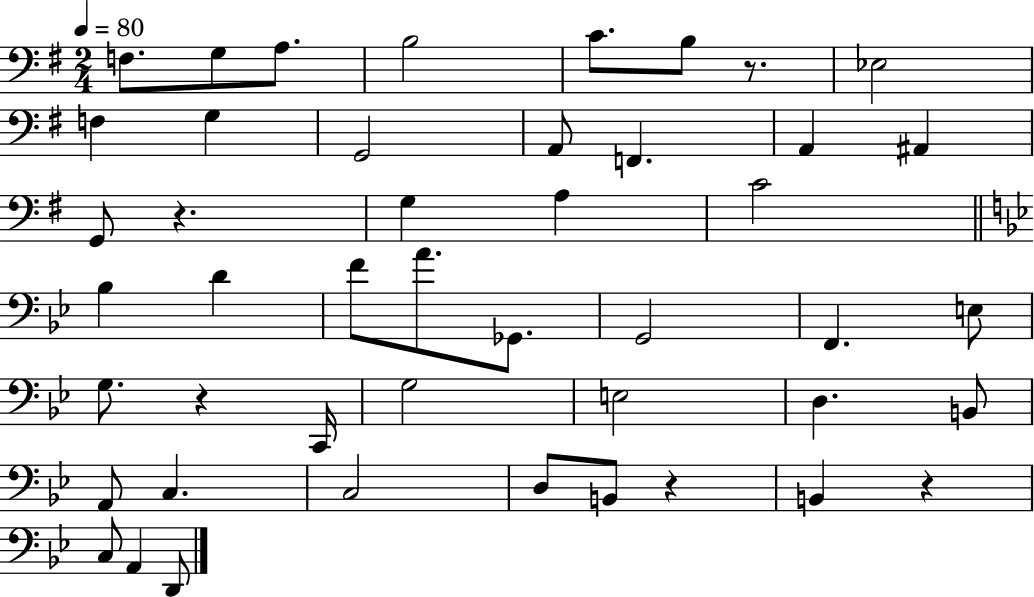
{
  \clef bass
  \numericTimeSignature
  \time 2/4
  \key g \major
  \tempo 4 = 80
  f8. g8 a8. | b2 | c'8. b8 r8. | ees2 | \break f4 g4 | g,2 | a,8 f,4. | a,4 ais,4 | \break g,8 r4. | g4 a4 | c'2 | \bar "||" \break \key bes \major bes4 d'4 | f'8 a'8. ges,8. | g,2 | f,4. e8 | \break g8. r4 c,16 | g2 | e2 | d4. b,8 | \break a,8 c4. | c2 | d8 b,8 r4 | b,4 r4 | \break c8 a,4 d,8 | \bar "|."
}